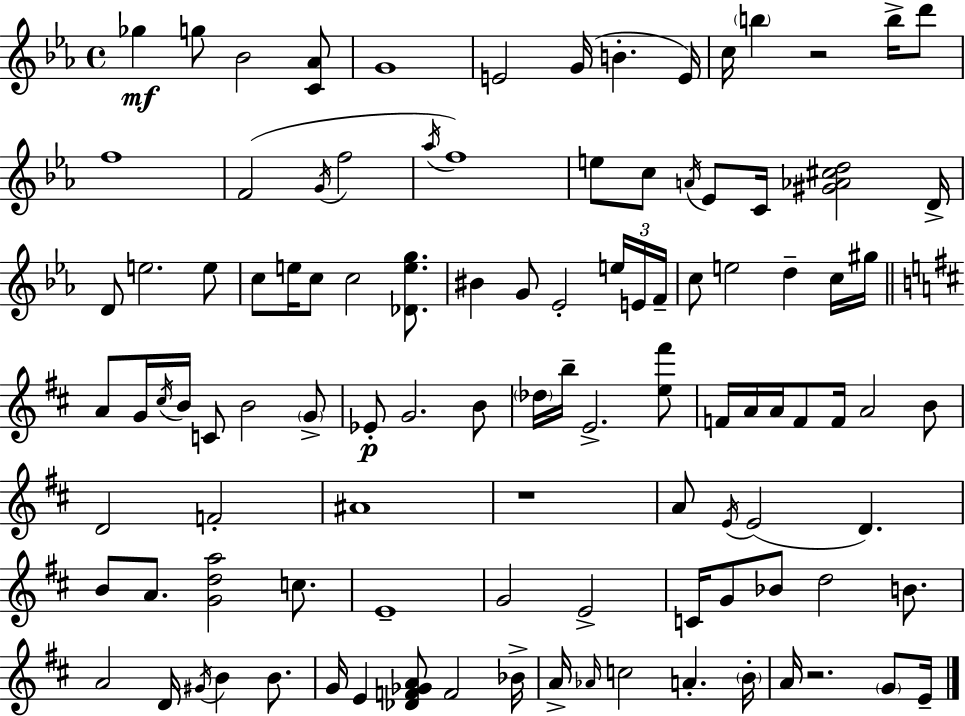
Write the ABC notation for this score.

X:1
T:
M:C
L:1/8
K:Eb
!mf!_g2 =g B4 [CA] | G8 | =E4 (G/2 .=B3 =E/2) | c/2 =b2 z4 !accent!=b/2 d' |
f8 | (F4 {/G/2} f4 | {/a/2} f8) | =e c {/=A/2} _E C/2 [^G_A^cd]4 !accent!D/2 |
D =e6 =e | c =e/2 c c4 [_D=eg]3/2 | ^B2 G .E4 (3=e/2 =E/2 !tenuto!F/2 | c =e4 !tenuto!d2 c/2 ^g/2 ||
K:D
A G/2 {/c/2} B/2 =C B4 !accent!G | !p!._E G6 B | _d/2 !tenuto!b/2 !accent!E6 [ef'] | =F/2 A/2 A/2 =F =F/2 A4 B |
D4 .=F4 | ^A8 | z8 | A {/E/2} (E4 D3) |
B A3/2 [Gda]4 =c3/2 | !tenuto!E8 | G4 !accent!E4 | =C/2 G _B d4 =B3/2 |
A4 D/2 {/^G/2} B2 B3/2 | G/2 E2 [_D=F_GA] =F4 !accent!_B/2 | !accent!A/2 {_A/2} =c4 .=A3 .B/2 | A/2 z6 G !tenuto!E/2 |]